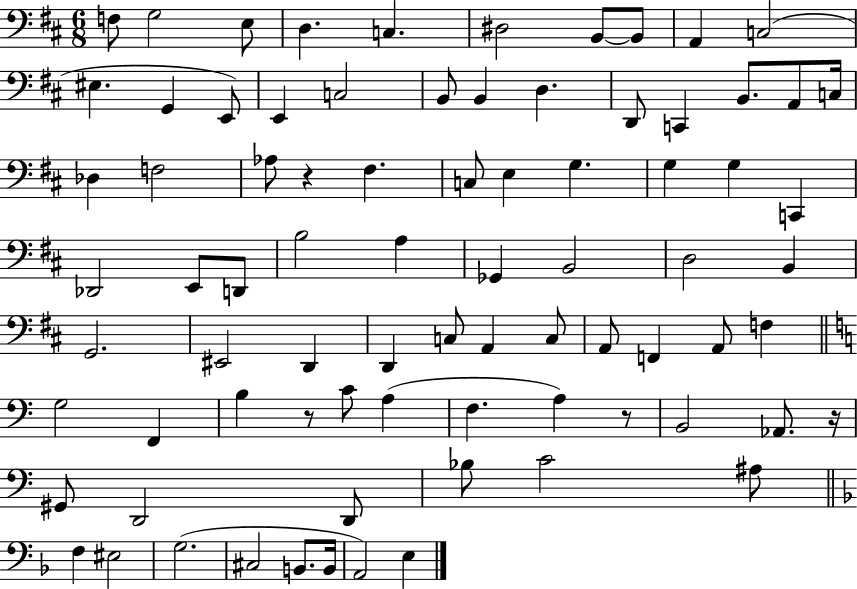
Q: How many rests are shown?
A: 4